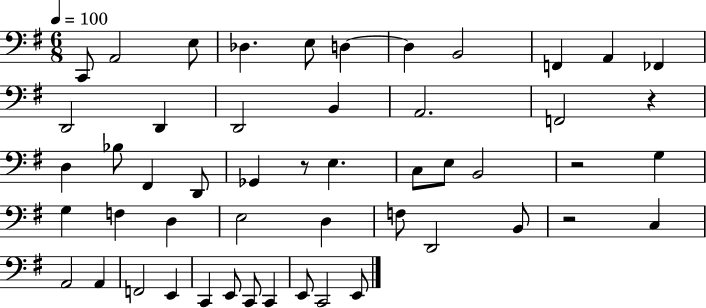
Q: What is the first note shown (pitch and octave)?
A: C2